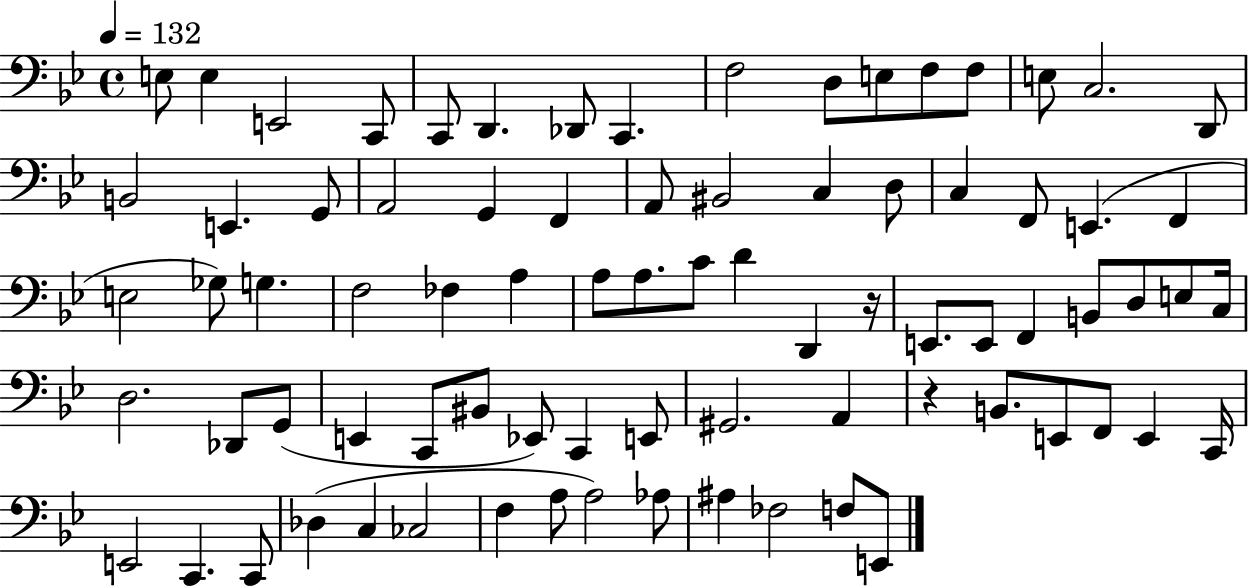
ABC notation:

X:1
T:
M:C
L:1/8
Q:1/4=132
K:Bb clef=bass
=E, =E,2 =E,,4 C,, | C,, D,,3 _D,, C,,3 | F,4 D, =E, F, F, | =E, C,6 D,, |
=B,,4 =E,,3 G,, | A,,4 G,,2 F,,2 | A,, ^B,,4 C,2 D, | C,2 F,, (=E,,3 F,,2 |
=E,4 _G,) =G,3 | F,4 _F,2 A,2 | A, A,3/2 C D2 D,,2 z/2 | =E,,3/2 =E,, F,,2 =B,, D, =E, C,/2 |
D,6 _D,, (G,, | =E,,2 C,, ^B,, _E,,) C,,2 =E,, | ^G,,6 A,,2 | z2 =B,,3/2 =E,, F,, =E,,2 C,,/2 |
=E,,4 C,,3 C,, | (_D,2 C,2 _C,4 | F,2 A, A,4) _A, | ^A,2 _F,4 =F, =E,, |]